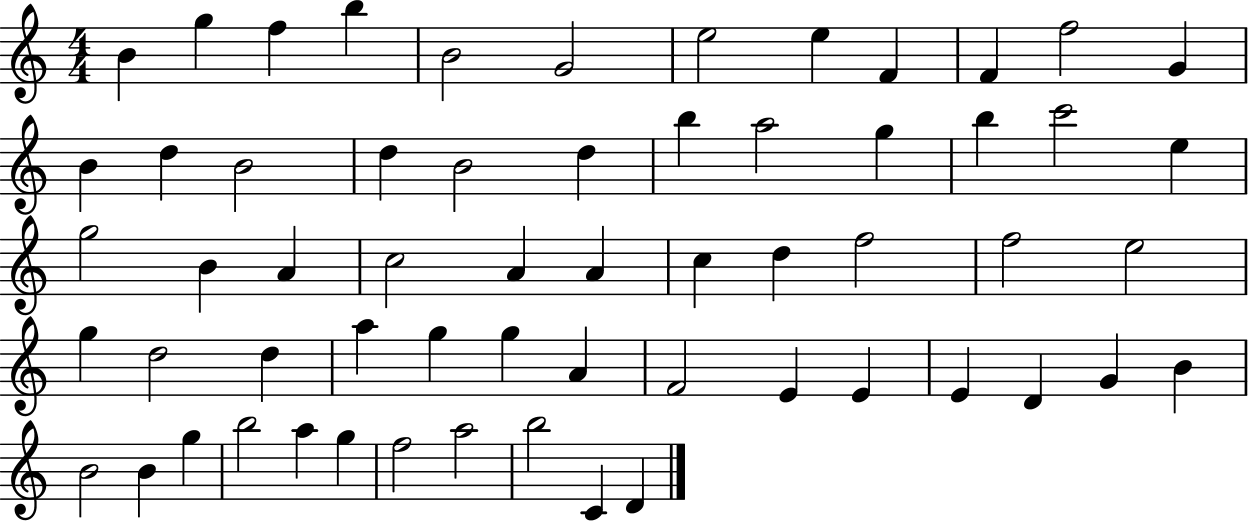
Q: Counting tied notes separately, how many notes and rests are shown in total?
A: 60